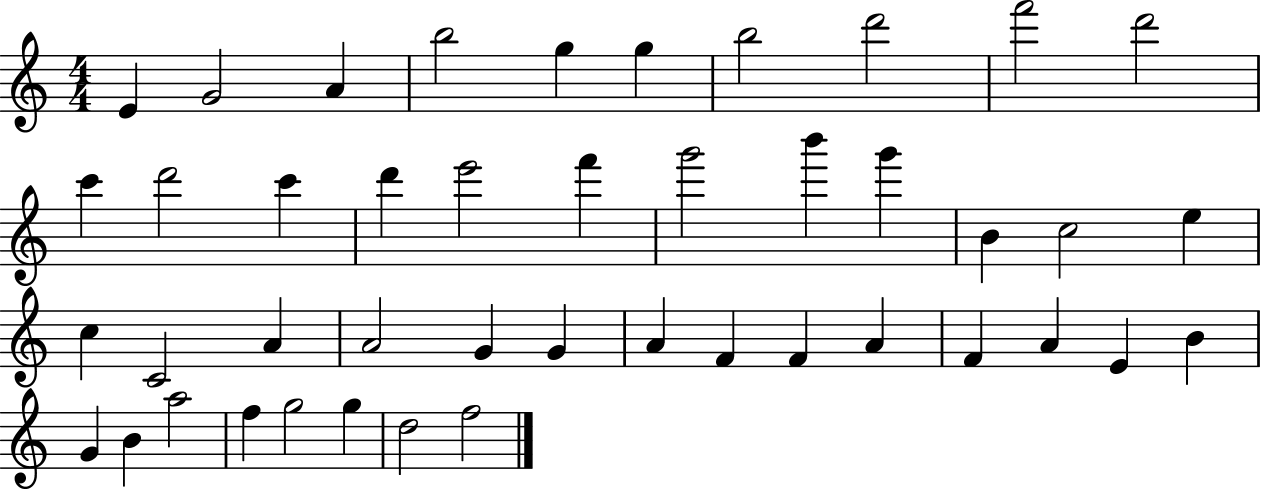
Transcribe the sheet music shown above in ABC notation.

X:1
T:
M:4/4
L:1/8
K:C
E2 G4 A2 | b4 g2 g2 | b4 d'4 | f'4 d'4 |
c'2 d'4 c'2 | d'2 e'4 f'2 | g'4 b'2 g'2 | B2 c4 e2 |
c2 C4 A2 | A4 G2 G2 | A2 F2 F2 A2 | F2 A2 E2 B2 |
G2 B2 a4 | f2 g4 g2 | d4 f4 |]